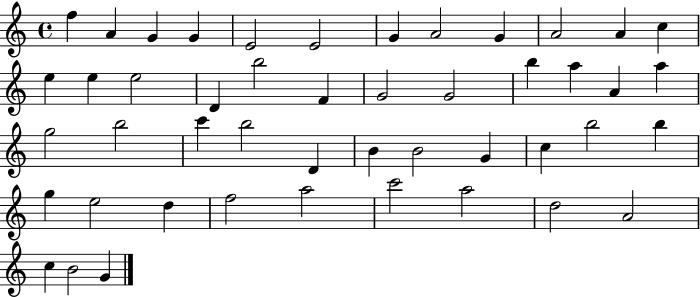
X:1
T:
M:C
L:1/8
K:C
f2 A2 G2 G2 | E4 E4 | G2 A4 G2 | A4 A2 c2 |
e2 e2 e4 | D2 b4 F2 | G4 G4 | b2 a2 A2 a2 |
g4 b4 | c'2 b4 D2 | B2 B4 G2 | c2 b4 b2 |
g2 e4 d2 | f4 a4 | c'4 a4 | d4 A4 |
c2 B4 G2 |]